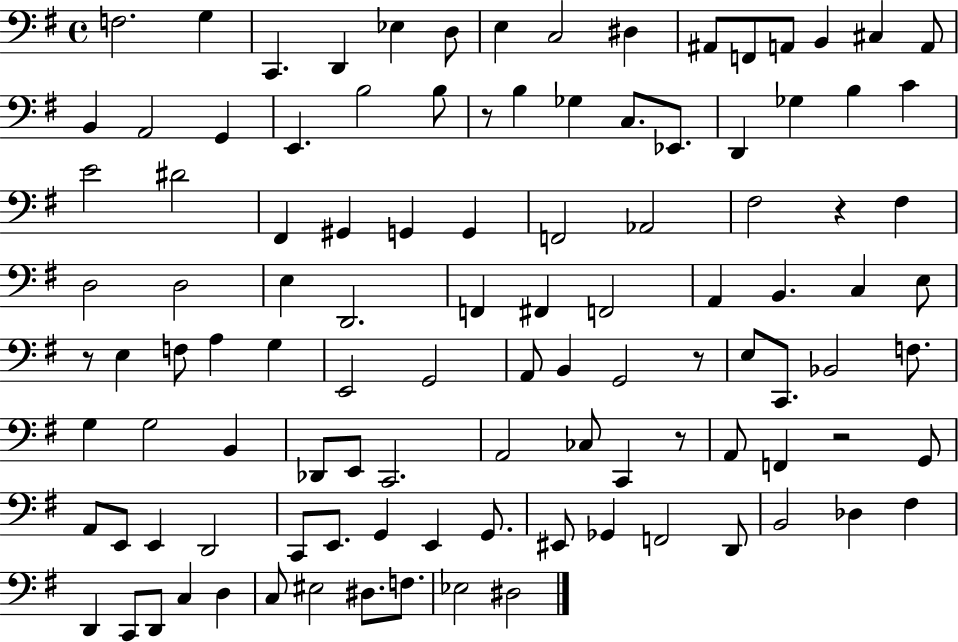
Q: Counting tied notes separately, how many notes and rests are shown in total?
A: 108